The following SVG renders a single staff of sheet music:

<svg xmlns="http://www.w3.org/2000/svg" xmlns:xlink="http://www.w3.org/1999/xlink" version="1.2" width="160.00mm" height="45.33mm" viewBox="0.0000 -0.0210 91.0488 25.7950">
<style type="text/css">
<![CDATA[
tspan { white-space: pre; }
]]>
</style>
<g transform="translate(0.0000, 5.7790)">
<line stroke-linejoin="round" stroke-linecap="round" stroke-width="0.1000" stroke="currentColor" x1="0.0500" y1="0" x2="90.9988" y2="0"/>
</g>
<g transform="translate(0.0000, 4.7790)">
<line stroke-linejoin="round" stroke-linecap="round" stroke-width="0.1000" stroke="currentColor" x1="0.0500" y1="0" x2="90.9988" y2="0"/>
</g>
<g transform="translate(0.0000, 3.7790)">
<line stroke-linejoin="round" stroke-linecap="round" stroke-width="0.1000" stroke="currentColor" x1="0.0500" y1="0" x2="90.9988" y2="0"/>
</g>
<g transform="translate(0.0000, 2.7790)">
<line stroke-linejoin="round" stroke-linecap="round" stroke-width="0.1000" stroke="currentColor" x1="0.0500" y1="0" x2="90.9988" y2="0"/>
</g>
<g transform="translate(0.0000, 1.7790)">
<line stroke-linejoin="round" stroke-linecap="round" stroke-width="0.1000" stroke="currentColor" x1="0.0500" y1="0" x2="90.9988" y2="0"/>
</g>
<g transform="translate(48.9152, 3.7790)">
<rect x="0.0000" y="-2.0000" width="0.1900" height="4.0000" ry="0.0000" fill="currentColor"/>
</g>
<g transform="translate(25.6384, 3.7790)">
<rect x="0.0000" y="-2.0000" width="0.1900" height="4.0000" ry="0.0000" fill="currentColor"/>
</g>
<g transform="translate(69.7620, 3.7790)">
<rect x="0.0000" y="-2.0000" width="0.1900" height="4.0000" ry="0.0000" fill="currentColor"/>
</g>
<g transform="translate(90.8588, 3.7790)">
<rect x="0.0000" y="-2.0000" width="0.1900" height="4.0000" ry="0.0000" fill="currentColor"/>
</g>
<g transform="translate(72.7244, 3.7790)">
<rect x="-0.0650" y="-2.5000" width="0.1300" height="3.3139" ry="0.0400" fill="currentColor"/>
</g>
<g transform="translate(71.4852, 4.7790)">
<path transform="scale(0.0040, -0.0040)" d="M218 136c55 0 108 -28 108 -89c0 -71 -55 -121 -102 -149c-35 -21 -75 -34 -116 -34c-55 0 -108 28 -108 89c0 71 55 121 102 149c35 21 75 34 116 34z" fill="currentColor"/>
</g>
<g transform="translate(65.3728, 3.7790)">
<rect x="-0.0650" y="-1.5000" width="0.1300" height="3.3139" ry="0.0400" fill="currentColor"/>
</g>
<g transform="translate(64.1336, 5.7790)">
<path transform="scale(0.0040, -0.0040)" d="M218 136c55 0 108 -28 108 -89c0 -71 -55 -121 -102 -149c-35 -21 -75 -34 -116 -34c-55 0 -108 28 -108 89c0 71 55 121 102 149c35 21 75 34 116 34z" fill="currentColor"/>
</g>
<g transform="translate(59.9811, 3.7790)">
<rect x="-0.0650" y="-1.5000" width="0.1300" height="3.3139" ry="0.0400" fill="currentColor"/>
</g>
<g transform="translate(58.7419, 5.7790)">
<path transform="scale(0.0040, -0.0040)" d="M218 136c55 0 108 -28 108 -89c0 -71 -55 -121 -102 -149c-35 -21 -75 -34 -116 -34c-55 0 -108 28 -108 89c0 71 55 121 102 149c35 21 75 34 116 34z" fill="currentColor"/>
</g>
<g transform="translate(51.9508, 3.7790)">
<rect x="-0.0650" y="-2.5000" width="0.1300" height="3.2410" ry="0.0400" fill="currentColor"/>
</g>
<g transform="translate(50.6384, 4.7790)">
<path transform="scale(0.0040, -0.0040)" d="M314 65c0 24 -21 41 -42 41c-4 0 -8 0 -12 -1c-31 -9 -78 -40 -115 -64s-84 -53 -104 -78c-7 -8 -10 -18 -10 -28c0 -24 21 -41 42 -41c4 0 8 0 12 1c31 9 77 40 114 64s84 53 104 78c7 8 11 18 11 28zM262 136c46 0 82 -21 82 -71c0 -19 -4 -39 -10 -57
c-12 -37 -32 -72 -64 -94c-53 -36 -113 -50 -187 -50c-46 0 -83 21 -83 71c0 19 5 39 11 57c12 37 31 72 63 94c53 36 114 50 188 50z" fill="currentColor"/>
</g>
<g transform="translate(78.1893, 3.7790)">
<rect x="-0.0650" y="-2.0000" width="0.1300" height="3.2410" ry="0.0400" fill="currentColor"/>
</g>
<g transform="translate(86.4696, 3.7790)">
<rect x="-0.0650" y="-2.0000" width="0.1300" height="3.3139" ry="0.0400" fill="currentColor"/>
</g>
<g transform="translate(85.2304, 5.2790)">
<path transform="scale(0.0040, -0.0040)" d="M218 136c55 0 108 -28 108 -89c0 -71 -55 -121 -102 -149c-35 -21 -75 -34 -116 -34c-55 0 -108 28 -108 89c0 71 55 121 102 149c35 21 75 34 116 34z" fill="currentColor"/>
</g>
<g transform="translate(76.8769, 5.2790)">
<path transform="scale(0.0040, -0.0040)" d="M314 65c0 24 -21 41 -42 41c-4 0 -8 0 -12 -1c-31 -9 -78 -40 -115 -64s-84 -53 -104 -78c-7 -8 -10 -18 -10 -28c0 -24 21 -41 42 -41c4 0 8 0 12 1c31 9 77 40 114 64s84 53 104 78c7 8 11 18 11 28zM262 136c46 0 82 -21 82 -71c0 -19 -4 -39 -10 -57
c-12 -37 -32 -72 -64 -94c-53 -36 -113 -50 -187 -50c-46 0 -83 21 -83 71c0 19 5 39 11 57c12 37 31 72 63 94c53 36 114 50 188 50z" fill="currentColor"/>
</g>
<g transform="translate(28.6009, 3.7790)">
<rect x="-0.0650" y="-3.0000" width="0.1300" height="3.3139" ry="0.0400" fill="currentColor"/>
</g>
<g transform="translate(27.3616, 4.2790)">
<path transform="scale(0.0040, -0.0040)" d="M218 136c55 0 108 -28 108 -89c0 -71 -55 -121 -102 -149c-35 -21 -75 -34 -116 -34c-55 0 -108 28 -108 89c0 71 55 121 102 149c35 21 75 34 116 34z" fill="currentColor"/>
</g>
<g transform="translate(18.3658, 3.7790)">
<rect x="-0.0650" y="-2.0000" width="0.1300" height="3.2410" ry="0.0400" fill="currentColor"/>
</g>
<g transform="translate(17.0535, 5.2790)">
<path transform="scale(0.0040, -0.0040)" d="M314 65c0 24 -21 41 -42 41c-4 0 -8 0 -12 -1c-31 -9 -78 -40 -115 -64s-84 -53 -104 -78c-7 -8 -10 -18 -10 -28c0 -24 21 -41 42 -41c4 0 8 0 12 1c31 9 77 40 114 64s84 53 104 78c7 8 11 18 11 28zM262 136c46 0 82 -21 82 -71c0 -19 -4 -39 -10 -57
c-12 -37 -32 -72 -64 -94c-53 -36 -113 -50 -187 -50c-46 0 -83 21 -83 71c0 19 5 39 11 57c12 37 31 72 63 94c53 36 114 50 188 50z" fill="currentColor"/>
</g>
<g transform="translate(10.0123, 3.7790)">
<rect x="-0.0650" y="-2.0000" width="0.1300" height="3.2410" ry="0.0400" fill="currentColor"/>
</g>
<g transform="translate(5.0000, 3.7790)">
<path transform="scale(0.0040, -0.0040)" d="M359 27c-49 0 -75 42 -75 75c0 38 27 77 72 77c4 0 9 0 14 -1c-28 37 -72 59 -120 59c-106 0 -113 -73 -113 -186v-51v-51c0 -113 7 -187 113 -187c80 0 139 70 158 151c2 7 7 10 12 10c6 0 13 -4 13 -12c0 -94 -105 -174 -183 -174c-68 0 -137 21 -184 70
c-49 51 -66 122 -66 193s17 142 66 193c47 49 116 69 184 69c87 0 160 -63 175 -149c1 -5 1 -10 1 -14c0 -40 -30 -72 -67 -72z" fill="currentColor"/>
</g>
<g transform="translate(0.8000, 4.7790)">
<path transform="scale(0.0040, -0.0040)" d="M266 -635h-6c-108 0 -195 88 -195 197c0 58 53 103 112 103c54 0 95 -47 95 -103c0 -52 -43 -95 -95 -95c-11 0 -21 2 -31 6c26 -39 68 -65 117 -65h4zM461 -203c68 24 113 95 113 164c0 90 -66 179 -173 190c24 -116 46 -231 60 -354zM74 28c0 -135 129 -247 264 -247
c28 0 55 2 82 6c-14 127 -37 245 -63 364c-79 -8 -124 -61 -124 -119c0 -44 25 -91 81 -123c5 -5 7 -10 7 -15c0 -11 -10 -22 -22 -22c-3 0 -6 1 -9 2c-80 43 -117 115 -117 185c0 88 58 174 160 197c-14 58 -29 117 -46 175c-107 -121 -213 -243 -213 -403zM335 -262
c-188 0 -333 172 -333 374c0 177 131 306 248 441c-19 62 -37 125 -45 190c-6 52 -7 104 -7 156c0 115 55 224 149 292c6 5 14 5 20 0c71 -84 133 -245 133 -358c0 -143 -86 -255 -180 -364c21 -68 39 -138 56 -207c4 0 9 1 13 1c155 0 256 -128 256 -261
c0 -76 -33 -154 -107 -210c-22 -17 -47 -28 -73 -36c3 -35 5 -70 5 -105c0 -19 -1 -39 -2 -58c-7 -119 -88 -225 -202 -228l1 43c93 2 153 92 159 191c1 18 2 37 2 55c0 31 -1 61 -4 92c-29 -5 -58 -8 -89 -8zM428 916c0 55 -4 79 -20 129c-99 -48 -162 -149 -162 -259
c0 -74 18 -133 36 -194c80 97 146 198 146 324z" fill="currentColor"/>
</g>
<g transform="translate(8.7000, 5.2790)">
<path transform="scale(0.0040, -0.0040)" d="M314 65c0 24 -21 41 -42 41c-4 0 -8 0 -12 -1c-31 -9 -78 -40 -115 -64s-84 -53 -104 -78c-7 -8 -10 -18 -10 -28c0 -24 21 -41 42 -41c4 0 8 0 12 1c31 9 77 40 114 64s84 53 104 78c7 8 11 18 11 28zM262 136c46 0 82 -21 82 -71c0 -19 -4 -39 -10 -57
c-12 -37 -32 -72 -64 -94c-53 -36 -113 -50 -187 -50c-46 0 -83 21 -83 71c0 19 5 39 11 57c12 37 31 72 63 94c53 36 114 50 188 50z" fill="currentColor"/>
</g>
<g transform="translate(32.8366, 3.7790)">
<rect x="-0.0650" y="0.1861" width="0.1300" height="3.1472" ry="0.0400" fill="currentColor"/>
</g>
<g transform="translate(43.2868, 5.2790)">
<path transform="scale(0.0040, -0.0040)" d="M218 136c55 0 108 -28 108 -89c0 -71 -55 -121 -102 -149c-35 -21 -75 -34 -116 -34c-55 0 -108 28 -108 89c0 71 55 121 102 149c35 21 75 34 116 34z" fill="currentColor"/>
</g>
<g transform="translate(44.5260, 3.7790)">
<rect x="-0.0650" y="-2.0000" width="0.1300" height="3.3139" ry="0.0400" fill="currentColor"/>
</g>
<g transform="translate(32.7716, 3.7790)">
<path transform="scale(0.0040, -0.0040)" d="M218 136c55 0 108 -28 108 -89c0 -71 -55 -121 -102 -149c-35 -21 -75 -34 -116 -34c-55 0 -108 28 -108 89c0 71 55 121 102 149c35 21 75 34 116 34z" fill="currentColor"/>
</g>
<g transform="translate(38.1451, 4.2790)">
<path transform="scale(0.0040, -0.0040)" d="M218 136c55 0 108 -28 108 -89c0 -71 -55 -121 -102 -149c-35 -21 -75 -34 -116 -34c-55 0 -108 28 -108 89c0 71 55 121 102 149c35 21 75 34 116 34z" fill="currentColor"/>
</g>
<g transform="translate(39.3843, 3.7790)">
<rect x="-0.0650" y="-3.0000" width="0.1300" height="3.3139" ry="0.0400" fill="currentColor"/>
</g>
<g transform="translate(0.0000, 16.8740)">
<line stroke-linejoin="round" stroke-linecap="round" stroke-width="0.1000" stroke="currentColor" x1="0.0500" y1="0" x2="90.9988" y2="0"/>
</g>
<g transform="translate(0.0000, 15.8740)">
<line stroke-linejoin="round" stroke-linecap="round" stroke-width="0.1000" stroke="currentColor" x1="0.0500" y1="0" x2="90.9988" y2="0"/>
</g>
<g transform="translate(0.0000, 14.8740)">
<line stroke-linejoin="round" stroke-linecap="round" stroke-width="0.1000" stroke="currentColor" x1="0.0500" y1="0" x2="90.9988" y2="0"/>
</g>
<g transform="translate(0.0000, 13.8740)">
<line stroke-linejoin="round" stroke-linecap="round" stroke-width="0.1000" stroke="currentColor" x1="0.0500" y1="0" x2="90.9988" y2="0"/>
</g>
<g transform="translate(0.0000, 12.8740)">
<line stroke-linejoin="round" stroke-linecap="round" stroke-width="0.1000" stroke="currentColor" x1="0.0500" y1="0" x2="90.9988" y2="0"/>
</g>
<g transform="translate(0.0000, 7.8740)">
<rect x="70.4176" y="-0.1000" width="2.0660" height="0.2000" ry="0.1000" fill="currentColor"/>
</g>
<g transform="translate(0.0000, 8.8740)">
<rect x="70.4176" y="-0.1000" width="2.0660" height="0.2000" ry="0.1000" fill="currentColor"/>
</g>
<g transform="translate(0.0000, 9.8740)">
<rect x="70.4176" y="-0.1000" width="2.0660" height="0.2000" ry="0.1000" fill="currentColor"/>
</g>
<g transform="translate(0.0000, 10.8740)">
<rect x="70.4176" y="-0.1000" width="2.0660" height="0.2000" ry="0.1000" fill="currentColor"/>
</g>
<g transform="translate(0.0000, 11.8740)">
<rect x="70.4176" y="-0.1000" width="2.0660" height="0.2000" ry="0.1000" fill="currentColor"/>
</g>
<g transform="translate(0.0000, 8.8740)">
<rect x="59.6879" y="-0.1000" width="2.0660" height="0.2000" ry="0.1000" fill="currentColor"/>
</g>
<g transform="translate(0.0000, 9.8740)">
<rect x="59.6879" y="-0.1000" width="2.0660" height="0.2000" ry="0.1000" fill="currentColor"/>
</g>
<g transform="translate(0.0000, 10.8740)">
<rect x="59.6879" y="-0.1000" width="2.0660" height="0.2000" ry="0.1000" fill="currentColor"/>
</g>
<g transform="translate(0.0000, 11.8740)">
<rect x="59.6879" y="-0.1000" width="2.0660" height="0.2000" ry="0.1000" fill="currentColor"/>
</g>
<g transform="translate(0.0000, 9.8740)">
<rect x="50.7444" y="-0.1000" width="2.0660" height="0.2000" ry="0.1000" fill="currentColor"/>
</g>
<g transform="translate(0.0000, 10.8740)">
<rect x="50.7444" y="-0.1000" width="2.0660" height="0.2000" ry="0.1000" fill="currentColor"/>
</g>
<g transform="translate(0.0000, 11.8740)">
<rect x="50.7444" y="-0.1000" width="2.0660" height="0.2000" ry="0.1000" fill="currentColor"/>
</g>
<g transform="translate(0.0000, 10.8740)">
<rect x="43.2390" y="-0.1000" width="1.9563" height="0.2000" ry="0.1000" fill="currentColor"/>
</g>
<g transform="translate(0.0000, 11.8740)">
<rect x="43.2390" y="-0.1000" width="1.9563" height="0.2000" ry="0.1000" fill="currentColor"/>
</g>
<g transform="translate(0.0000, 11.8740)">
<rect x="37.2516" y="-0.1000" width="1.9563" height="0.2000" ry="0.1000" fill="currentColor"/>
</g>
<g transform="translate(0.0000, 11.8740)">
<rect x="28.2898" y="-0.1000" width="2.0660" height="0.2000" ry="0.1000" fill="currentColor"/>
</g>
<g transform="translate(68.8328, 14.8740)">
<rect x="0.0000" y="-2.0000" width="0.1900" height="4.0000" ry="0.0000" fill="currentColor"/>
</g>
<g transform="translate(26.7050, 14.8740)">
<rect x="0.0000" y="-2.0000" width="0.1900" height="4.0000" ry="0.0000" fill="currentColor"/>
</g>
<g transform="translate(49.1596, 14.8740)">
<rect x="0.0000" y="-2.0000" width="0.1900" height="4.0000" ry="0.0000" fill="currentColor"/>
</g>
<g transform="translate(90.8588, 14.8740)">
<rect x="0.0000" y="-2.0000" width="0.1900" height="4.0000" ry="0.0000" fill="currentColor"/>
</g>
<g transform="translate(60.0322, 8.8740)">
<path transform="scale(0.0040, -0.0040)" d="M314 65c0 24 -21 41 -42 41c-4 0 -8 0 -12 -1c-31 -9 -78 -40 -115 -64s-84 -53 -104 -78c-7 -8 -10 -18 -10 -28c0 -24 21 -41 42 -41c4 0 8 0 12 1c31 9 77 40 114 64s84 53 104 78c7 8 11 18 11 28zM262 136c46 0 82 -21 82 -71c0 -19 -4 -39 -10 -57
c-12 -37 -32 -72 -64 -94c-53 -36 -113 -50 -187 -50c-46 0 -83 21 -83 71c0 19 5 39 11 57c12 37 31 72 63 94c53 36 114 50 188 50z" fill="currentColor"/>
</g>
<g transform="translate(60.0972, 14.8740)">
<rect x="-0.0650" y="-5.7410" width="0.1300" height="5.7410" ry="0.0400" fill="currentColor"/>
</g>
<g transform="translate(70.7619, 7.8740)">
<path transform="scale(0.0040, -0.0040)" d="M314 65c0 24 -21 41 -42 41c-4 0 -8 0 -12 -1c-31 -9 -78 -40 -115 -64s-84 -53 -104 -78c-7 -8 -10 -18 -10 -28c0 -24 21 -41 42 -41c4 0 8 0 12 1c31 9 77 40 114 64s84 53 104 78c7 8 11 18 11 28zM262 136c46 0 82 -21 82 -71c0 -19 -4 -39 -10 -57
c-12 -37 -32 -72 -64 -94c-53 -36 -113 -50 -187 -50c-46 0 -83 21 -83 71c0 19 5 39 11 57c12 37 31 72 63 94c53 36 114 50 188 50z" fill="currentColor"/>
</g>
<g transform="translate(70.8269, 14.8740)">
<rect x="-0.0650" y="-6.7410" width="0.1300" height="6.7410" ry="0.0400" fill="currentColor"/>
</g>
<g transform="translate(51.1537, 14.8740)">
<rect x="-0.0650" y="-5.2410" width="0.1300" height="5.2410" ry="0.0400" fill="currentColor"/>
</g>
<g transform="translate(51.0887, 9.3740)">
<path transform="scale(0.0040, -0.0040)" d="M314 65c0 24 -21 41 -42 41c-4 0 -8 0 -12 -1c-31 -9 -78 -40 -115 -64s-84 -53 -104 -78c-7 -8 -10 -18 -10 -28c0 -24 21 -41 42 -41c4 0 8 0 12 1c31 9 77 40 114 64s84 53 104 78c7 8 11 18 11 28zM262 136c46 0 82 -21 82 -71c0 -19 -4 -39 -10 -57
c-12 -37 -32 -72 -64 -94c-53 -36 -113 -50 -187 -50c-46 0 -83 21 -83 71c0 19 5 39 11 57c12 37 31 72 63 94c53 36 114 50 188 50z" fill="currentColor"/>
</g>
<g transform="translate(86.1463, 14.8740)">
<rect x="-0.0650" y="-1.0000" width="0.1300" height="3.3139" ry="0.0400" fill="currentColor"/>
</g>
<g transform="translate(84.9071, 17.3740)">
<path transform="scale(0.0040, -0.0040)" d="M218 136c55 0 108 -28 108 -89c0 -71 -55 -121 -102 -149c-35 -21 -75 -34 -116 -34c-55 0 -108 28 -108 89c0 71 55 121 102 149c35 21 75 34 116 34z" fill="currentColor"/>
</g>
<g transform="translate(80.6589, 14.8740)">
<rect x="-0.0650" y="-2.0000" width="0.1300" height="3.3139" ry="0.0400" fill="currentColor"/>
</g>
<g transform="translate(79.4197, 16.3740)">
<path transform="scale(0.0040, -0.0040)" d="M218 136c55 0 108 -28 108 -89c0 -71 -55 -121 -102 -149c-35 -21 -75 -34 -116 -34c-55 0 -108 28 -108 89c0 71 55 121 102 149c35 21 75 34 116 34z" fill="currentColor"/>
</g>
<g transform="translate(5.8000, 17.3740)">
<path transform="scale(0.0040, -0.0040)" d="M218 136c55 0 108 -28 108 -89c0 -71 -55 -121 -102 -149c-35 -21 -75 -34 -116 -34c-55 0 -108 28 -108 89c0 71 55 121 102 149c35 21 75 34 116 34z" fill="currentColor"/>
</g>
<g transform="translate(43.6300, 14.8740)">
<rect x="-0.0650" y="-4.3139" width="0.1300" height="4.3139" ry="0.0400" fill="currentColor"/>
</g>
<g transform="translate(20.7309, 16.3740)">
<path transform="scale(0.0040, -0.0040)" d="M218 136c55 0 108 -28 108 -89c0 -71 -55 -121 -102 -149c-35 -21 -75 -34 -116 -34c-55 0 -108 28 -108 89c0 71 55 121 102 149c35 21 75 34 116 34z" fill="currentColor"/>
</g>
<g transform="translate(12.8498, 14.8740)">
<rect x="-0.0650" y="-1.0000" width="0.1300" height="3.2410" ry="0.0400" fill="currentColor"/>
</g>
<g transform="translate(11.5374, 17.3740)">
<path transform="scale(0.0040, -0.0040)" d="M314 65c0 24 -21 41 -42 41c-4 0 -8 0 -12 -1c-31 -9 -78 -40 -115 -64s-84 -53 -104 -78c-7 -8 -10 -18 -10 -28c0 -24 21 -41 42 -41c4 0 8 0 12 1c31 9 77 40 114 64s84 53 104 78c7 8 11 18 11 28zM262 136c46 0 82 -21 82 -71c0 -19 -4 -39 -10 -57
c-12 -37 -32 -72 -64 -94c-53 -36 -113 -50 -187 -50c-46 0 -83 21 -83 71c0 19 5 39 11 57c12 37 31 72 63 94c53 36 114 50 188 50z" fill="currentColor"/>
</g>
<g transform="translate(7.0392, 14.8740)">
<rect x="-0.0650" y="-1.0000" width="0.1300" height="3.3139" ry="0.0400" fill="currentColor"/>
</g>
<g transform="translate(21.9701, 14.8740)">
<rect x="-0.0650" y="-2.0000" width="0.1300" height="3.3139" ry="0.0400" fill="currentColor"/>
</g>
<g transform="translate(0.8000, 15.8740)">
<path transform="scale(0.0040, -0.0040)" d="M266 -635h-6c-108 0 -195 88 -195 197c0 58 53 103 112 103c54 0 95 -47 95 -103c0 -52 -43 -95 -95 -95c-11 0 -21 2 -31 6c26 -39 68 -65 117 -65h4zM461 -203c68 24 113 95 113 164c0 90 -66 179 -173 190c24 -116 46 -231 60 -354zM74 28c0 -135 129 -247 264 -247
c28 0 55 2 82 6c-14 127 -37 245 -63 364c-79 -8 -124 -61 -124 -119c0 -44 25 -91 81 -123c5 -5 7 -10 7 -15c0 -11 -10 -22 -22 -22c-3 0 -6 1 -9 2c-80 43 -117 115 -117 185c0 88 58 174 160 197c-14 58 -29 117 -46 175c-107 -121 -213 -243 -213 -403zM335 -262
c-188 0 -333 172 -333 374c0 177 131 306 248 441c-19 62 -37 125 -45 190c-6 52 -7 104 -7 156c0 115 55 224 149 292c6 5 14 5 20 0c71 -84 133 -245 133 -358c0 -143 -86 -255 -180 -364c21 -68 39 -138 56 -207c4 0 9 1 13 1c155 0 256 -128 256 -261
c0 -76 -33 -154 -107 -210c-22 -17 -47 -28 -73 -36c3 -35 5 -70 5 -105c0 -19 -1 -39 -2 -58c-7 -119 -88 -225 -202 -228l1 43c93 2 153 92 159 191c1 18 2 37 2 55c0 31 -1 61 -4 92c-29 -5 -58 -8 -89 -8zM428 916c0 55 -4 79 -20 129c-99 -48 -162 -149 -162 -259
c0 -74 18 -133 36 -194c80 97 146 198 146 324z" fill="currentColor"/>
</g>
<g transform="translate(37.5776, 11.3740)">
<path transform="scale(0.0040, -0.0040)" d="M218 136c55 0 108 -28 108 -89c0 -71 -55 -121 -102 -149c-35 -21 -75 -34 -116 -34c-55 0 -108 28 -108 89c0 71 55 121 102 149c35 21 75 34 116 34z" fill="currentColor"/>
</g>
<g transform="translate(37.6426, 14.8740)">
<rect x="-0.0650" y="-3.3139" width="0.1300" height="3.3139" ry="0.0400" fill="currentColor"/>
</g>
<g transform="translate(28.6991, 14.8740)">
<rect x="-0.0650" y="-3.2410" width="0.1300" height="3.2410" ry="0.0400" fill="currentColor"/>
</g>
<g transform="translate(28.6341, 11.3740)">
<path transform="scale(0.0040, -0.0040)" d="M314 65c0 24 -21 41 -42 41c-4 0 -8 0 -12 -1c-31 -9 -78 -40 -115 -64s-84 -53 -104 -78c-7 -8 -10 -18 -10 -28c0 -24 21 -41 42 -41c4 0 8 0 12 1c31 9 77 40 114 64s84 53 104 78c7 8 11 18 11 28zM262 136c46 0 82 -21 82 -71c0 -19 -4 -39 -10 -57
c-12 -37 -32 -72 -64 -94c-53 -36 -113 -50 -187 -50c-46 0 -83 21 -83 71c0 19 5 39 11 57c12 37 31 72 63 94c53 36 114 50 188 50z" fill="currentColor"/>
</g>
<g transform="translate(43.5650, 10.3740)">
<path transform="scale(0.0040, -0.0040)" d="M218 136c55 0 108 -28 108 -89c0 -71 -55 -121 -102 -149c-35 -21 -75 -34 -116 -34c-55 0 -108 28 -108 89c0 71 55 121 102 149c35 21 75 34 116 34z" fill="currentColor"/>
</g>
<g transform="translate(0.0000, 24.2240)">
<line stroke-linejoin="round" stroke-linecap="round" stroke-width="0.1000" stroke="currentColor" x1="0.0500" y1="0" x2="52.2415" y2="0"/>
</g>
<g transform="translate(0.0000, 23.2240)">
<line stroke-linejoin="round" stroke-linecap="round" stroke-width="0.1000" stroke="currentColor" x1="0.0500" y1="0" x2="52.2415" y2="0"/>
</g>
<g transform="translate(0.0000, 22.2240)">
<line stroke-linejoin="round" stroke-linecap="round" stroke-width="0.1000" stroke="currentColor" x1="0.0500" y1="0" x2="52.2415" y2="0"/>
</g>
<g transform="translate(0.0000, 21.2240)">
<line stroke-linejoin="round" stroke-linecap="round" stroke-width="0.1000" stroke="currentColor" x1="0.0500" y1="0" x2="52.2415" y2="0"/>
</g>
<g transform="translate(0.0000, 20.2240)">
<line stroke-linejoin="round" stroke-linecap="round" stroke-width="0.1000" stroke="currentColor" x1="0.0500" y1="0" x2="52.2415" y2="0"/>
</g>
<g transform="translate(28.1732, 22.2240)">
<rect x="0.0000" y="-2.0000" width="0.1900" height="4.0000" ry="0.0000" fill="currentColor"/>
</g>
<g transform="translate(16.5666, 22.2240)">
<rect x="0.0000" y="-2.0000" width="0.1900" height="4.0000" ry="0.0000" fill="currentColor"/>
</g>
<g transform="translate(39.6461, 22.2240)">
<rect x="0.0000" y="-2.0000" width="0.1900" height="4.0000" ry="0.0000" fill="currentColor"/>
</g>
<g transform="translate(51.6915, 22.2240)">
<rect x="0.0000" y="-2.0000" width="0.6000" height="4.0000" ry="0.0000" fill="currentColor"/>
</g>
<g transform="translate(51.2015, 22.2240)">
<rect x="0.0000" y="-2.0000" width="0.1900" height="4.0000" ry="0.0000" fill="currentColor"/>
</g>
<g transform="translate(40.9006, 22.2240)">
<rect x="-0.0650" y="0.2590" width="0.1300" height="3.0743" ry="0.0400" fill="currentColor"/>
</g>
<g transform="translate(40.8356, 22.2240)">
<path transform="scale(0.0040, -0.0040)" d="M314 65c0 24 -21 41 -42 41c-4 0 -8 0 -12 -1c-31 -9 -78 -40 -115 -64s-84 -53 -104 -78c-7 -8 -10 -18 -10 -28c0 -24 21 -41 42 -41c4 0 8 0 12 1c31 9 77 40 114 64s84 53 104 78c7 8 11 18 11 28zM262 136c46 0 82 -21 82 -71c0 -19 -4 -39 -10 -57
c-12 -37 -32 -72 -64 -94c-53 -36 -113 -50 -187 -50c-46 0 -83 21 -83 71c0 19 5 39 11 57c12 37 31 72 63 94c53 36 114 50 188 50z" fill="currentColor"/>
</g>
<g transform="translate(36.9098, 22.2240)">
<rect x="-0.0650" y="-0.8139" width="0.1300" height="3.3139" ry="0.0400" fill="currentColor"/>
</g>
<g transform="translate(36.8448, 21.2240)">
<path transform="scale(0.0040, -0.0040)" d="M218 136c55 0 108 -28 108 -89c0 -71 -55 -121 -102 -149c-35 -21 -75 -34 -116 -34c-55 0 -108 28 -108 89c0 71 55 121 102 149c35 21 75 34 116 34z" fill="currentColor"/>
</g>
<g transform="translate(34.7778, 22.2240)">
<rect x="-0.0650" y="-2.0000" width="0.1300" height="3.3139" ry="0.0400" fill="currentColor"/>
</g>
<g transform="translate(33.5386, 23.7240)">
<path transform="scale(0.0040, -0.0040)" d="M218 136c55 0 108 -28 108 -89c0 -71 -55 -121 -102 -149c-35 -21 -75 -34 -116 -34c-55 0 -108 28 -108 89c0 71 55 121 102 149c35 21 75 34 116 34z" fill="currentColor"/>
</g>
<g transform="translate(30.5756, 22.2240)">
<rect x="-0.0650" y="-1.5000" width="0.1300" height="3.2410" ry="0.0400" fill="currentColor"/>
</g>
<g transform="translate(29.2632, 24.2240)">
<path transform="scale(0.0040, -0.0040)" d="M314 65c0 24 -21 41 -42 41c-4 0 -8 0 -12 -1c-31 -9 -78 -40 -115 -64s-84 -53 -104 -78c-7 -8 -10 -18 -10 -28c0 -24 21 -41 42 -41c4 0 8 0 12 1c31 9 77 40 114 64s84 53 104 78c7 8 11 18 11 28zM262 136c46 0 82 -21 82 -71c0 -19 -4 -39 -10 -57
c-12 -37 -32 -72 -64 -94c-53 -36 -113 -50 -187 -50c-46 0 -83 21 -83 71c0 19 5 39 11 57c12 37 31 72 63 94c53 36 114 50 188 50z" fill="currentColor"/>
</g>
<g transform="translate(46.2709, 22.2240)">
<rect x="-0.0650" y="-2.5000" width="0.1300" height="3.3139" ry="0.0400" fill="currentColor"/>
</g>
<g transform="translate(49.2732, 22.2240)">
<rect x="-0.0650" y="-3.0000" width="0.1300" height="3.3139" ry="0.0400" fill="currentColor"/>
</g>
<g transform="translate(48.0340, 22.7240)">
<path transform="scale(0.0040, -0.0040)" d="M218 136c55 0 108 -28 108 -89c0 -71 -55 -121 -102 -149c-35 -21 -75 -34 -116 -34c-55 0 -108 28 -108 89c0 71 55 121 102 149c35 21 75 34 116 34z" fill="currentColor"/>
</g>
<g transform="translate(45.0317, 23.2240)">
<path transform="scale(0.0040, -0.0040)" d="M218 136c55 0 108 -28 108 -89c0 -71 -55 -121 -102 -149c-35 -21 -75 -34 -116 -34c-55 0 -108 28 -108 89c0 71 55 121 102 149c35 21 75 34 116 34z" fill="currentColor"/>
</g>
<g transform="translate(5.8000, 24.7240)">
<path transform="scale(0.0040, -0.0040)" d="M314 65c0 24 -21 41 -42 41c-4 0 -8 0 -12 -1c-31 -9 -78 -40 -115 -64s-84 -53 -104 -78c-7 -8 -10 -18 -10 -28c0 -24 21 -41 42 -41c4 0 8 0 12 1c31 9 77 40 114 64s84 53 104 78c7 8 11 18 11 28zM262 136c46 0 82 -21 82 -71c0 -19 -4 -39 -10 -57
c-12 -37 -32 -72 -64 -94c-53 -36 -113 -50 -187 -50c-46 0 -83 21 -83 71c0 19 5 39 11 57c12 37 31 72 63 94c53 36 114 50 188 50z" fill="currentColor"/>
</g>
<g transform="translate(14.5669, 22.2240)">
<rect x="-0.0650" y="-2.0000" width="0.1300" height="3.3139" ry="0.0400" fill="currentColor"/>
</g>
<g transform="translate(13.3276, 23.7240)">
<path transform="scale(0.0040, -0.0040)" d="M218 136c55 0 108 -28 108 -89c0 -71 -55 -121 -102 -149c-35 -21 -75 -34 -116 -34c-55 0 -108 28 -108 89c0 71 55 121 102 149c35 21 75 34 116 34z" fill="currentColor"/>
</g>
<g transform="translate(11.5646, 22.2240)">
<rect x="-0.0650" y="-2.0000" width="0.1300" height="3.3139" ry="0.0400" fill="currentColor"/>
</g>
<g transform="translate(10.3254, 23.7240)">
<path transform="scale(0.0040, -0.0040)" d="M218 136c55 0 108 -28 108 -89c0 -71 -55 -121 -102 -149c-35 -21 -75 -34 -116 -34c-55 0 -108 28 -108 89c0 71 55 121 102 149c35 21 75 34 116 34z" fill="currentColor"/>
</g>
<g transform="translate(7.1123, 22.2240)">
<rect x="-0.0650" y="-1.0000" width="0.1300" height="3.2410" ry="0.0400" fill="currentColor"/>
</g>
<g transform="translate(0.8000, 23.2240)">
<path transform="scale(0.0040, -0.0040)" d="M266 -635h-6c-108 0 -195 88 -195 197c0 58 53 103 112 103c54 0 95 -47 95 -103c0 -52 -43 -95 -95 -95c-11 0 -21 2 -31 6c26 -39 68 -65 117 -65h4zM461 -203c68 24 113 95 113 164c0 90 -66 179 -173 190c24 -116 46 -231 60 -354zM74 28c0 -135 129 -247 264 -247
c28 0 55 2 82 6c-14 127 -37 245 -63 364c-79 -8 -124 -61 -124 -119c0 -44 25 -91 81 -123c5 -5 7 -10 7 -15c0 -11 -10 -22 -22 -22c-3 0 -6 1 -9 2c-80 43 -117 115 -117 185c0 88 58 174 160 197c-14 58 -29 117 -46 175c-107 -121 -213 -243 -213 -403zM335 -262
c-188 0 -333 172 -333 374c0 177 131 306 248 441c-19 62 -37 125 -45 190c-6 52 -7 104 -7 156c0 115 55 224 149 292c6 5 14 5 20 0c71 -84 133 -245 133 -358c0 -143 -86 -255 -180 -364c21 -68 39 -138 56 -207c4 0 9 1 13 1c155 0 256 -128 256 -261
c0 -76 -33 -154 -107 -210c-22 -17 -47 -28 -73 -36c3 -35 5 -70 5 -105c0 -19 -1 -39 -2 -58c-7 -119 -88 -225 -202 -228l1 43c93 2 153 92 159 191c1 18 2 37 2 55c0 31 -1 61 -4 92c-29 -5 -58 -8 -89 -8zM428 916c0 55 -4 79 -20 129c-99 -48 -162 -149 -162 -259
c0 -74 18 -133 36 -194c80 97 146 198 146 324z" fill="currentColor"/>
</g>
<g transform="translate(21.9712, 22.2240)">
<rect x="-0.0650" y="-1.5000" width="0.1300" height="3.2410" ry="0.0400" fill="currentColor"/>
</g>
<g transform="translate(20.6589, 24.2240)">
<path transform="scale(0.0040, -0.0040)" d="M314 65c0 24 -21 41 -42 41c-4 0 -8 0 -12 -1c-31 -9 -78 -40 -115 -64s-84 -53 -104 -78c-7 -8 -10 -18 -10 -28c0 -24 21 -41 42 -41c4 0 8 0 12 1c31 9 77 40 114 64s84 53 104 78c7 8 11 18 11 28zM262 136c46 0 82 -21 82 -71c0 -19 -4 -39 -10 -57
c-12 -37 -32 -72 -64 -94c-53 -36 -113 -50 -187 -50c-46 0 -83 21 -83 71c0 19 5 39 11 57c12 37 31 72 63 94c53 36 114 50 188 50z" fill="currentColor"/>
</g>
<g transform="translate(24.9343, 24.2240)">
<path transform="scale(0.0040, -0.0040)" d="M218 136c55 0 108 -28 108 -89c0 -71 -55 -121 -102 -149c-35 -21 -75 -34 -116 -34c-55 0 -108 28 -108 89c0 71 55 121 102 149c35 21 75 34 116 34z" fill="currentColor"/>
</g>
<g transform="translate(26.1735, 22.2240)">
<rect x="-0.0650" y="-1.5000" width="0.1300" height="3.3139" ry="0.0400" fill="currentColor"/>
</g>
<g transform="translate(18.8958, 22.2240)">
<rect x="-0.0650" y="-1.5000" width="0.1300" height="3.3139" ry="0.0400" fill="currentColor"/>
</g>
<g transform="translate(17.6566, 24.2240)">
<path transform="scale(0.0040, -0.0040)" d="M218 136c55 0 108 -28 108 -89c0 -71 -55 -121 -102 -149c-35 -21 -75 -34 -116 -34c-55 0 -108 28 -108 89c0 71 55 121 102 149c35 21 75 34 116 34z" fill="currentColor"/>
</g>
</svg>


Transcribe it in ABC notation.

X:1
T:
M:C
L:1/8
K:C
F4 F4 | A2 B2 A2 F2 | G4 E2 E2 | G2 F4 F2 |
D2 D4 F2 | b4 b2 d'2 | f'4 g'4 | b'4 F2 D2 |
D4 F2 F2 | E2 E4 E2 | E4 F2 d2 | B4 G2 A2 |]